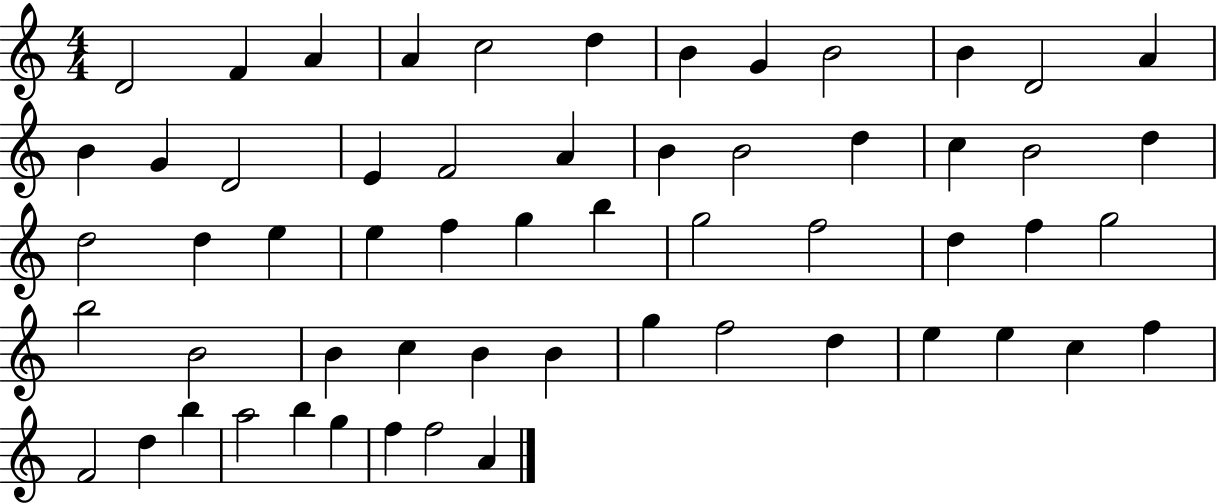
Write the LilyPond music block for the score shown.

{
  \clef treble
  \numericTimeSignature
  \time 4/4
  \key c \major
  d'2 f'4 a'4 | a'4 c''2 d''4 | b'4 g'4 b'2 | b'4 d'2 a'4 | \break b'4 g'4 d'2 | e'4 f'2 a'4 | b'4 b'2 d''4 | c''4 b'2 d''4 | \break d''2 d''4 e''4 | e''4 f''4 g''4 b''4 | g''2 f''2 | d''4 f''4 g''2 | \break b''2 b'2 | b'4 c''4 b'4 b'4 | g''4 f''2 d''4 | e''4 e''4 c''4 f''4 | \break f'2 d''4 b''4 | a''2 b''4 g''4 | f''4 f''2 a'4 | \bar "|."
}